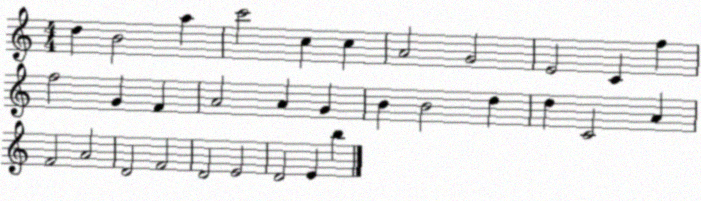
X:1
T:
M:4/4
L:1/8
K:C
d2 B4 a2 | c'4 c2 c2 | A4 G4 | E4 C2 f2 |
f4 G2 F2 | A4 A2 G2 | B2 B4 d2 | d2 C4 A2 |
F4 A4 | D4 F4 | D4 E4 | D4 E2 b2 |]